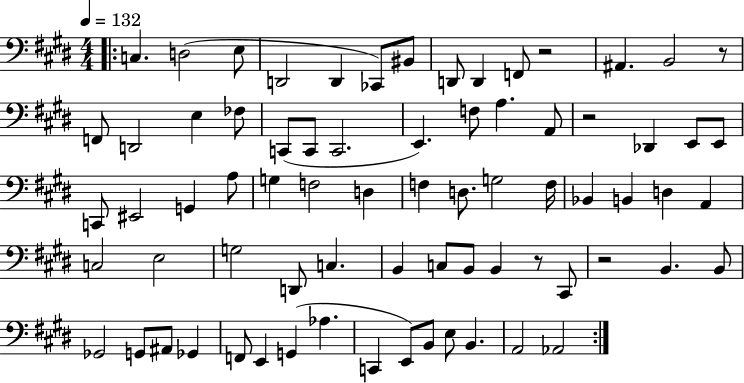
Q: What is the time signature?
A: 4/4